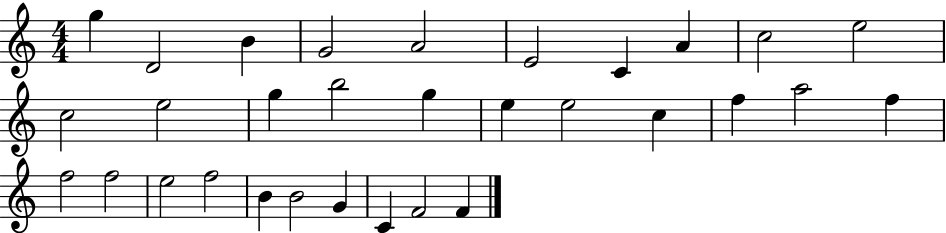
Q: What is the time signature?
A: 4/4